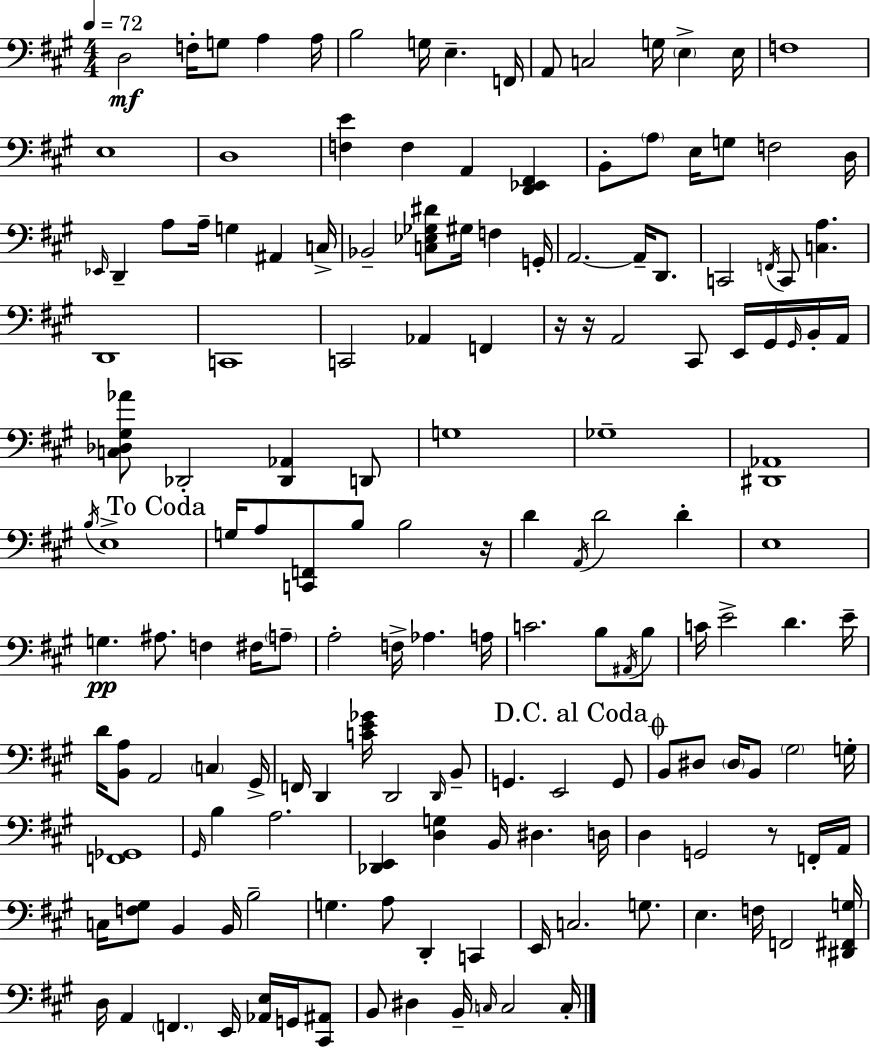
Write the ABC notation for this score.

X:1
T:
M:4/4
L:1/8
Q:1/4=72
K:A clef=bass
!mf!D,4 .=F,/2 =G, A,2 A,/2 | B,4 =G,/2 !tenuto!E,3 =F,,/2 | A,, =C,4 =G,/2 !accent!E,2 E,/2 | =F,8 |
E,8 | D,8 | [=F,E]2 =F,2 A,,2 [D,,_E,,^F,,]2 | .B,, A, E,/2 =G, =F,4 D,/2 |
{_E,,/2} !tenuto!D,,2 A, !tenuto!A,/2 =G,2 ^A,,2 !accent!=C,/2 | !tenuto!_B,,4 [=C,_E,_G,^D] ^G,/2 =F,2 .=G,,/2 | A,,6- !tenuto!A,,/2 D,,3/2 | =C,,4 {/=F,,/2} =C,, [=C,A,]3 |
D,,8 | =C,,8 | =C,,4 _A,,2 =F,,2 | z/2 z/2 A,,4 C,, E,,/2 G,,/2 {G,,/2} .B,,/2 A,,/2 |
[=C,_D,G,_A] ._D,,4 [_D,,_A,,]2 =D,, | =G,8 | !tenuto!_G,8 | [^D,,_A,,]8 |
{/B,/2} !accent!E,8 "^To Coda"| =G,/2 A, [=C,,=F,,] B, B,4 z/2 | D2 {/A,,/2} D4 .D2 | E,8 |
!pp!=G,3 ^A,3/2 =F,2 ^F,/2 !tenuto!=A, | .A,4 !accent!=F,/2 _A,3 =A,/2 | =C6 B, {/^A,,/2} B, | =C/2 !accent!E4 D3 !tenuto!E/2 |
D/2 [B,,A,] A,,4 =C,2 !accent!G,,/2 | =F,,/2 D,,2 [=CE_G]/2 D,,4 {D,,/2} !tenuto!B,, | =G,,3 E,,4 =G,, "^D.C. al Coda"| !coda!B,, ^D, ^D,/2 B,, G,4 .=G,/2 |
[=F,,_G,,]8 | {G,,/2} B,2 A,6 | [_D,,E,,]2 [=D,=G,]2 B,,/2 ^D,3 =D,/2 | D,2 =G,,4 z .=F,,/2 A,,/2 |
=C,/2 [=F,G,] B,,2 B,,/2 !tenuto!B,4 | =G,3 A, .D,,2 =C,,2 | E,,/2 =C,6 =G,3/2 | E,3 =F,/2 =F,,4 [^D,,^F,,=G,]/2 |
D,/2 A,,2 =F,,3 E,,/2 [_A,,E,]/2 =G,,/2 [C,,^A,,] | B,, ^D,2 !tenuto!B,,/2 {=C,/2} =C,4 .=C,/2 |]